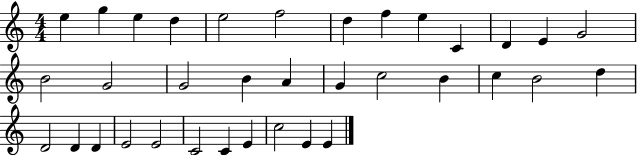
E5/q G5/q E5/q D5/q E5/h F5/h D5/q F5/q E5/q C4/q D4/q E4/q G4/h B4/h G4/h G4/h B4/q A4/q G4/q C5/h B4/q C5/q B4/h D5/q D4/h D4/q D4/q E4/h E4/h C4/h C4/q E4/q C5/h E4/q E4/q